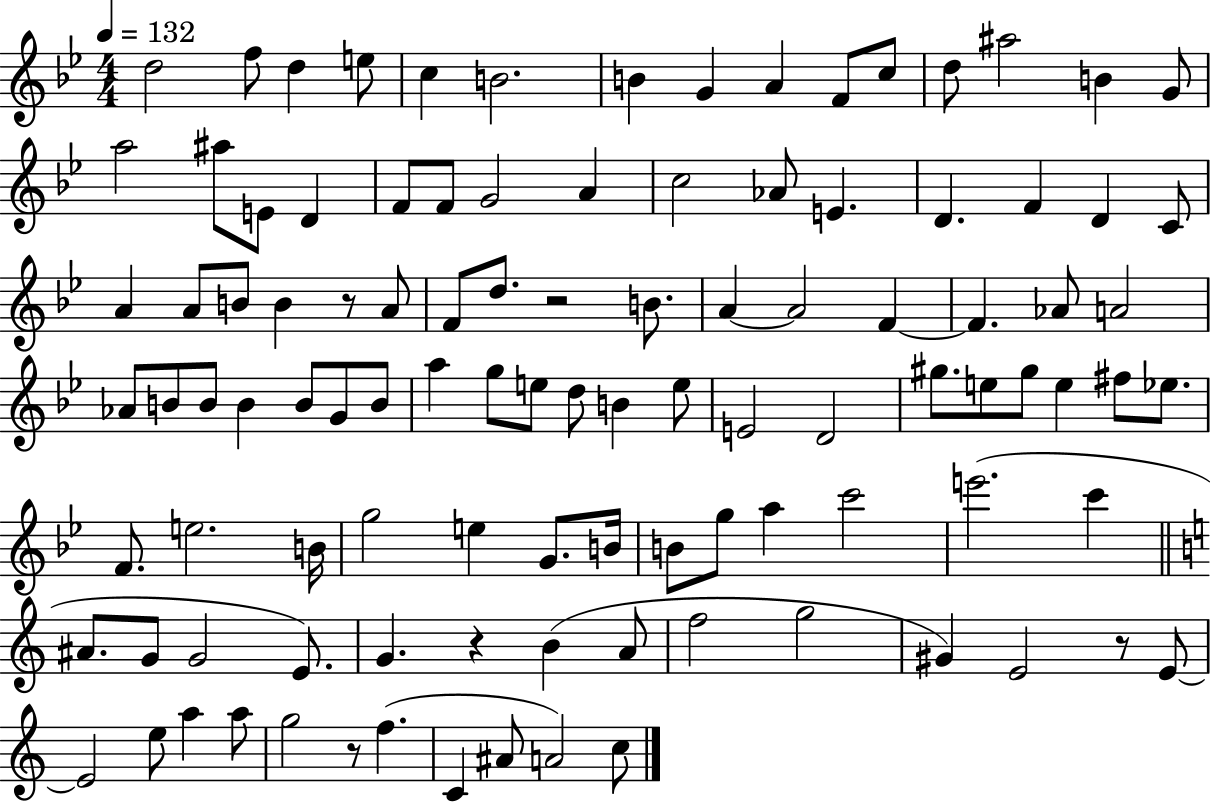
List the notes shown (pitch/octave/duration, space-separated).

D5/h F5/e D5/q E5/e C5/q B4/h. B4/q G4/q A4/q F4/e C5/e D5/e A#5/h B4/q G4/e A5/h A#5/e E4/e D4/q F4/e F4/e G4/h A4/q C5/h Ab4/e E4/q. D4/q. F4/q D4/q C4/e A4/q A4/e B4/e B4/q R/e A4/e F4/e D5/e. R/h B4/e. A4/q A4/h F4/q F4/q. Ab4/e A4/h Ab4/e B4/e B4/e B4/q B4/e G4/e B4/e A5/q G5/e E5/e D5/e B4/q E5/e E4/h D4/h G#5/e. E5/e G#5/e E5/q F#5/e Eb5/e. F4/e. E5/h. B4/s G5/h E5/q G4/e. B4/s B4/e G5/e A5/q C6/h E6/h. C6/q A#4/e. G4/e G4/h E4/e. G4/q. R/q B4/q A4/e F5/h G5/h G#4/q E4/h R/e E4/e E4/h E5/e A5/q A5/e G5/h R/e F5/q. C4/q A#4/e A4/h C5/e